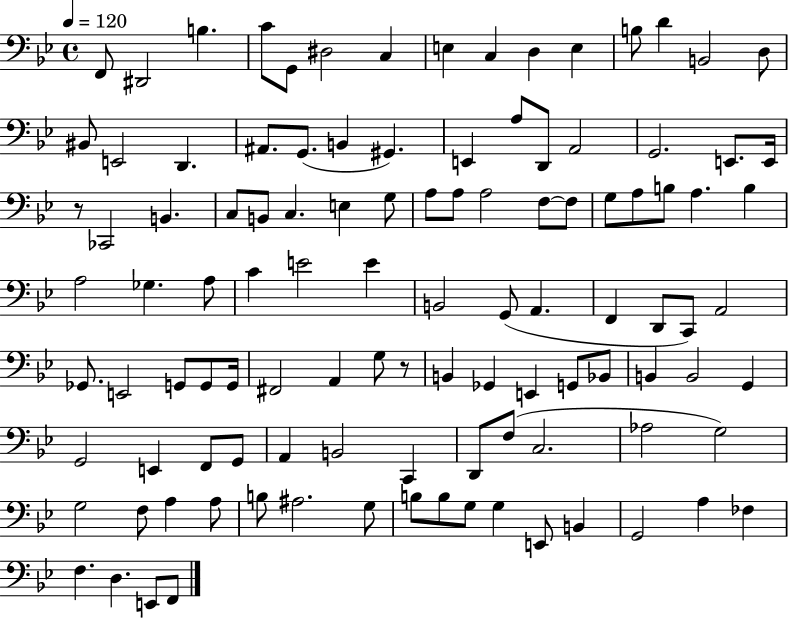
X:1
T:
M:C
L:1/8
Q:1/4=120
K:Bb clef=bass
F,, ^D,,4 =B,3 | C G,, ^D,4 C,2 | =E,2 C,2 D,2 =E,2 | =B, D2 =B,,4 D, |
^B,, =E,,4 D,,3 | ^A,,3/2 (G,,3/2 =B,,2 ^G,,3) | =E,,2 A, D,, A,,4 | G,,6 =E,,3/2 =E,,/2 |
z _C,,4 =B,,3 | C, =B,, C,3 =E,2 G, | A, A, A,4 F,- F, | G, A, =B, A,3 =B,2 |
A,4 _G,3 A, | C2 =E4 =E2 | =B,,4 (G,, A,,3 | F,,2 D,, C,,) A,,4 |
_G,,3/2 =E,,4 =G,, =G,, =G,,/2 | ^F,,4 A,,2 G, z | =B,,2 _G,,2 =E,,2 =G,, _B,, | =B,,2 =B,,4 G,,2 |
G,,4 =E,,2 F,, G,, | A,,2 =B,,4 C,,2 | D,, (F, C,6 | _A,4 G,4) |
G,4 F, A,2 A, | =B, ^A,6 G, | =B, =B, G, G,2 =E,, =B,,2 | G,,4 A,2 _F,2 |
F,3 D,3 =E,, F,, |]